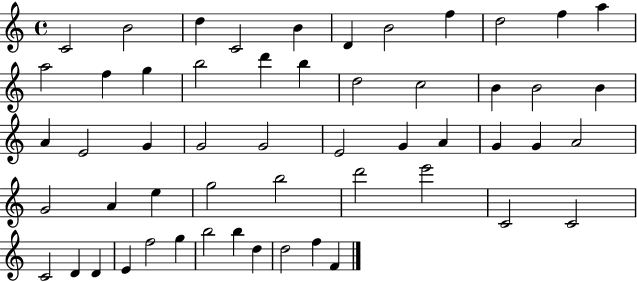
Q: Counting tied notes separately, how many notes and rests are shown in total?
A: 54